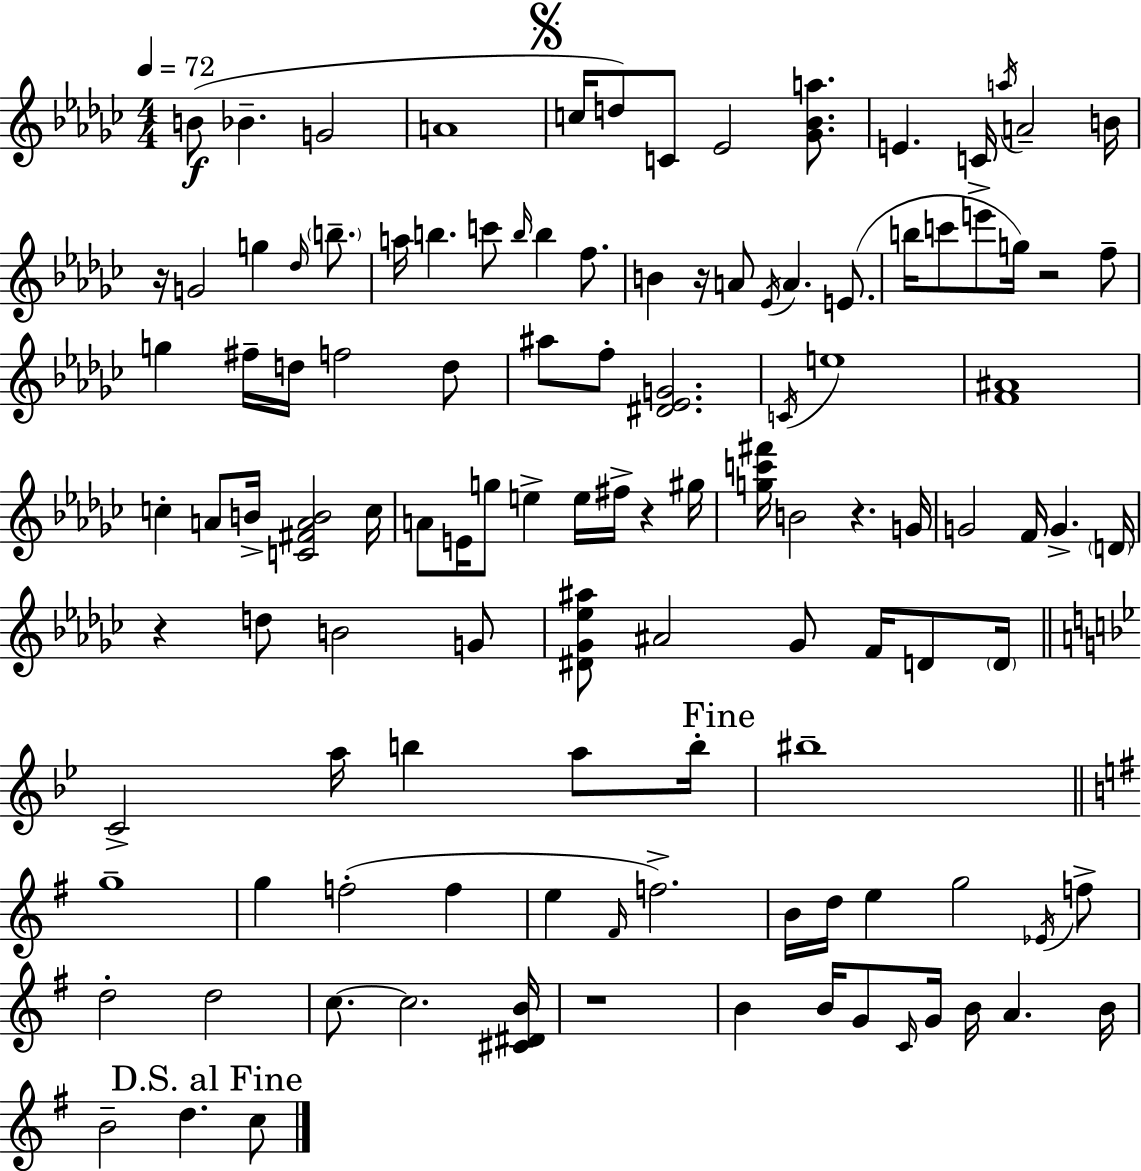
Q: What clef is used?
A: treble